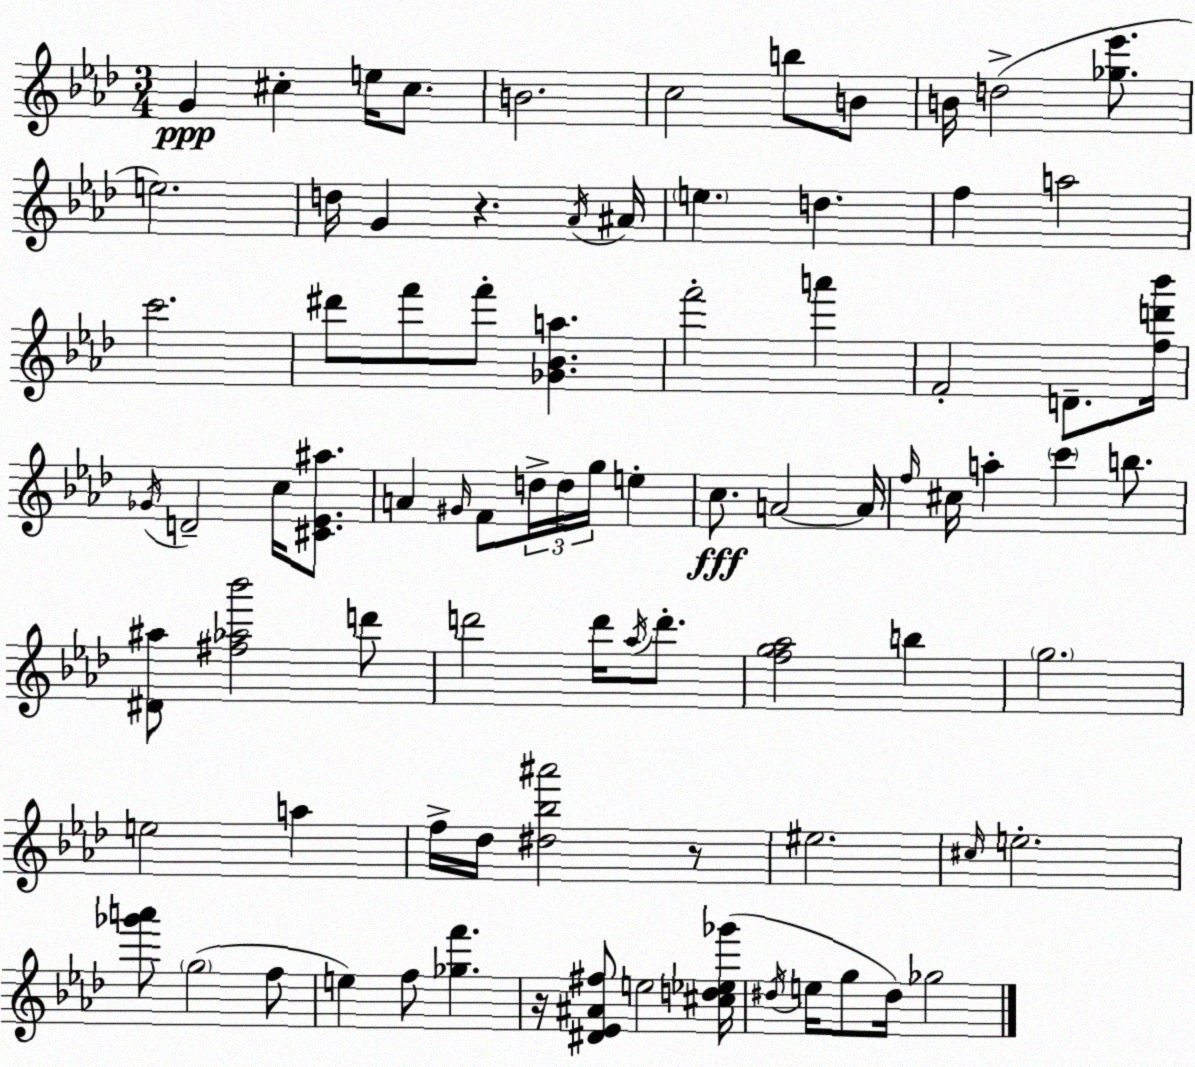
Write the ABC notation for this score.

X:1
T:
M:3/4
L:1/8
K:Ab
!ppp!G2 .^c2 =e/2 ^c3/2 | =B6 | c4 =b =B | =B/2 (!accent!=d4 [_ge']3/2 |
=e6) | =d/2 G2 z3 {/A/2} ^A/2 | =e3 =d3 | f2 =a4 |
c'6 | ^d' f' .f' [_GB=a]3 | .f'4 =a'2 | .F4 !tenuto!=D3/2 [f=d'b']/2 |
{/_G/2} !tenuto!=D4 c/2 [^CE^a]3/2 | =A2 {^G/2} F (3!accent!=d/2 =d/2 =g/2 .=e2 | !fff!c3/2 =A4- =A/2 | {f/2} ^c/2 .=a2 =c'2 =b3/2 |
[^D^a] [^f_ab']4 =d' | =d'4 =d'/2 {/a/2} .=d'3/2 | [fga]4 =b2 | g6 |
=e4 =a2 | !accent!f/2 d/2 [^db^a']4 z | ^e6 | {^c/2} .=e6 |
[_g'=a'] (=g4 f | =e2) f [_gf']3 | z/2 [^DE^A^f] =e4 ([^c=d_e_g']/2 | {/^d/2} =e/2 g ^d/2) _g4 |]